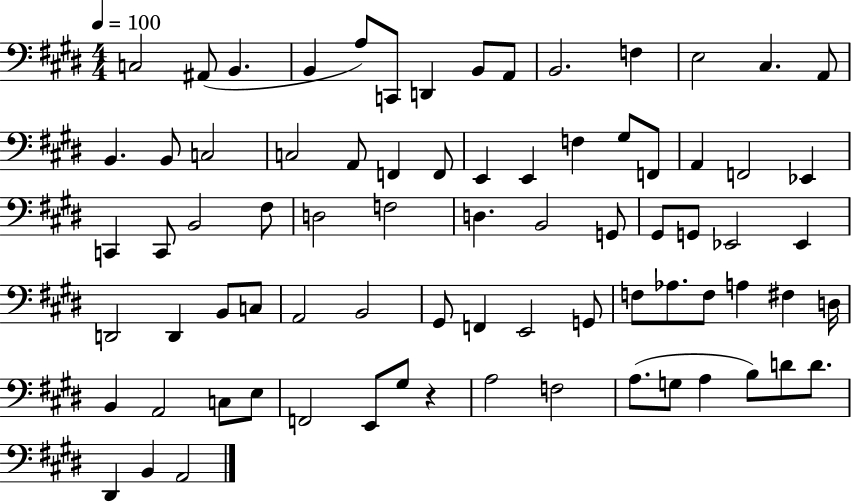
X:1
T:
M:4/4
L:1/8
Q:1/4=100
K:E clef=bass
=C,4 (^A,, B,,3 | B,,2 A,) =C,, =D,,2 B,, A,, | B,,6 =F,2 | E,4 C,3 A,, |
B,,3 B,, =C,4 | =C,4 A,, =F,,2 =F,, | E,,2 E,,2 =F,2 G, =F,, | A,,2 =F,,4 _E,,2 |
=C,,2 =C,, B,,4 F, | =D,4 =F,4 | =D,3 B,,4 =G,, | G,, =G,, _E,,4 _E,,2 |
=D,,4 =D,,2 B,, =C, | A,,4 B,,4 | G,, =F,,2 E,,4 =G,, | =F, _A,3/2 =F, =A,2 ^F,2 =D,/2 |
B,,2 A,,4 =C, E, | =F,,4 E,, G, z2 | A,4 =F,4 | (A,3/2 =G, A,2 B,) =D =D3/2 |
D,,2 B,,2 A,,4 |]